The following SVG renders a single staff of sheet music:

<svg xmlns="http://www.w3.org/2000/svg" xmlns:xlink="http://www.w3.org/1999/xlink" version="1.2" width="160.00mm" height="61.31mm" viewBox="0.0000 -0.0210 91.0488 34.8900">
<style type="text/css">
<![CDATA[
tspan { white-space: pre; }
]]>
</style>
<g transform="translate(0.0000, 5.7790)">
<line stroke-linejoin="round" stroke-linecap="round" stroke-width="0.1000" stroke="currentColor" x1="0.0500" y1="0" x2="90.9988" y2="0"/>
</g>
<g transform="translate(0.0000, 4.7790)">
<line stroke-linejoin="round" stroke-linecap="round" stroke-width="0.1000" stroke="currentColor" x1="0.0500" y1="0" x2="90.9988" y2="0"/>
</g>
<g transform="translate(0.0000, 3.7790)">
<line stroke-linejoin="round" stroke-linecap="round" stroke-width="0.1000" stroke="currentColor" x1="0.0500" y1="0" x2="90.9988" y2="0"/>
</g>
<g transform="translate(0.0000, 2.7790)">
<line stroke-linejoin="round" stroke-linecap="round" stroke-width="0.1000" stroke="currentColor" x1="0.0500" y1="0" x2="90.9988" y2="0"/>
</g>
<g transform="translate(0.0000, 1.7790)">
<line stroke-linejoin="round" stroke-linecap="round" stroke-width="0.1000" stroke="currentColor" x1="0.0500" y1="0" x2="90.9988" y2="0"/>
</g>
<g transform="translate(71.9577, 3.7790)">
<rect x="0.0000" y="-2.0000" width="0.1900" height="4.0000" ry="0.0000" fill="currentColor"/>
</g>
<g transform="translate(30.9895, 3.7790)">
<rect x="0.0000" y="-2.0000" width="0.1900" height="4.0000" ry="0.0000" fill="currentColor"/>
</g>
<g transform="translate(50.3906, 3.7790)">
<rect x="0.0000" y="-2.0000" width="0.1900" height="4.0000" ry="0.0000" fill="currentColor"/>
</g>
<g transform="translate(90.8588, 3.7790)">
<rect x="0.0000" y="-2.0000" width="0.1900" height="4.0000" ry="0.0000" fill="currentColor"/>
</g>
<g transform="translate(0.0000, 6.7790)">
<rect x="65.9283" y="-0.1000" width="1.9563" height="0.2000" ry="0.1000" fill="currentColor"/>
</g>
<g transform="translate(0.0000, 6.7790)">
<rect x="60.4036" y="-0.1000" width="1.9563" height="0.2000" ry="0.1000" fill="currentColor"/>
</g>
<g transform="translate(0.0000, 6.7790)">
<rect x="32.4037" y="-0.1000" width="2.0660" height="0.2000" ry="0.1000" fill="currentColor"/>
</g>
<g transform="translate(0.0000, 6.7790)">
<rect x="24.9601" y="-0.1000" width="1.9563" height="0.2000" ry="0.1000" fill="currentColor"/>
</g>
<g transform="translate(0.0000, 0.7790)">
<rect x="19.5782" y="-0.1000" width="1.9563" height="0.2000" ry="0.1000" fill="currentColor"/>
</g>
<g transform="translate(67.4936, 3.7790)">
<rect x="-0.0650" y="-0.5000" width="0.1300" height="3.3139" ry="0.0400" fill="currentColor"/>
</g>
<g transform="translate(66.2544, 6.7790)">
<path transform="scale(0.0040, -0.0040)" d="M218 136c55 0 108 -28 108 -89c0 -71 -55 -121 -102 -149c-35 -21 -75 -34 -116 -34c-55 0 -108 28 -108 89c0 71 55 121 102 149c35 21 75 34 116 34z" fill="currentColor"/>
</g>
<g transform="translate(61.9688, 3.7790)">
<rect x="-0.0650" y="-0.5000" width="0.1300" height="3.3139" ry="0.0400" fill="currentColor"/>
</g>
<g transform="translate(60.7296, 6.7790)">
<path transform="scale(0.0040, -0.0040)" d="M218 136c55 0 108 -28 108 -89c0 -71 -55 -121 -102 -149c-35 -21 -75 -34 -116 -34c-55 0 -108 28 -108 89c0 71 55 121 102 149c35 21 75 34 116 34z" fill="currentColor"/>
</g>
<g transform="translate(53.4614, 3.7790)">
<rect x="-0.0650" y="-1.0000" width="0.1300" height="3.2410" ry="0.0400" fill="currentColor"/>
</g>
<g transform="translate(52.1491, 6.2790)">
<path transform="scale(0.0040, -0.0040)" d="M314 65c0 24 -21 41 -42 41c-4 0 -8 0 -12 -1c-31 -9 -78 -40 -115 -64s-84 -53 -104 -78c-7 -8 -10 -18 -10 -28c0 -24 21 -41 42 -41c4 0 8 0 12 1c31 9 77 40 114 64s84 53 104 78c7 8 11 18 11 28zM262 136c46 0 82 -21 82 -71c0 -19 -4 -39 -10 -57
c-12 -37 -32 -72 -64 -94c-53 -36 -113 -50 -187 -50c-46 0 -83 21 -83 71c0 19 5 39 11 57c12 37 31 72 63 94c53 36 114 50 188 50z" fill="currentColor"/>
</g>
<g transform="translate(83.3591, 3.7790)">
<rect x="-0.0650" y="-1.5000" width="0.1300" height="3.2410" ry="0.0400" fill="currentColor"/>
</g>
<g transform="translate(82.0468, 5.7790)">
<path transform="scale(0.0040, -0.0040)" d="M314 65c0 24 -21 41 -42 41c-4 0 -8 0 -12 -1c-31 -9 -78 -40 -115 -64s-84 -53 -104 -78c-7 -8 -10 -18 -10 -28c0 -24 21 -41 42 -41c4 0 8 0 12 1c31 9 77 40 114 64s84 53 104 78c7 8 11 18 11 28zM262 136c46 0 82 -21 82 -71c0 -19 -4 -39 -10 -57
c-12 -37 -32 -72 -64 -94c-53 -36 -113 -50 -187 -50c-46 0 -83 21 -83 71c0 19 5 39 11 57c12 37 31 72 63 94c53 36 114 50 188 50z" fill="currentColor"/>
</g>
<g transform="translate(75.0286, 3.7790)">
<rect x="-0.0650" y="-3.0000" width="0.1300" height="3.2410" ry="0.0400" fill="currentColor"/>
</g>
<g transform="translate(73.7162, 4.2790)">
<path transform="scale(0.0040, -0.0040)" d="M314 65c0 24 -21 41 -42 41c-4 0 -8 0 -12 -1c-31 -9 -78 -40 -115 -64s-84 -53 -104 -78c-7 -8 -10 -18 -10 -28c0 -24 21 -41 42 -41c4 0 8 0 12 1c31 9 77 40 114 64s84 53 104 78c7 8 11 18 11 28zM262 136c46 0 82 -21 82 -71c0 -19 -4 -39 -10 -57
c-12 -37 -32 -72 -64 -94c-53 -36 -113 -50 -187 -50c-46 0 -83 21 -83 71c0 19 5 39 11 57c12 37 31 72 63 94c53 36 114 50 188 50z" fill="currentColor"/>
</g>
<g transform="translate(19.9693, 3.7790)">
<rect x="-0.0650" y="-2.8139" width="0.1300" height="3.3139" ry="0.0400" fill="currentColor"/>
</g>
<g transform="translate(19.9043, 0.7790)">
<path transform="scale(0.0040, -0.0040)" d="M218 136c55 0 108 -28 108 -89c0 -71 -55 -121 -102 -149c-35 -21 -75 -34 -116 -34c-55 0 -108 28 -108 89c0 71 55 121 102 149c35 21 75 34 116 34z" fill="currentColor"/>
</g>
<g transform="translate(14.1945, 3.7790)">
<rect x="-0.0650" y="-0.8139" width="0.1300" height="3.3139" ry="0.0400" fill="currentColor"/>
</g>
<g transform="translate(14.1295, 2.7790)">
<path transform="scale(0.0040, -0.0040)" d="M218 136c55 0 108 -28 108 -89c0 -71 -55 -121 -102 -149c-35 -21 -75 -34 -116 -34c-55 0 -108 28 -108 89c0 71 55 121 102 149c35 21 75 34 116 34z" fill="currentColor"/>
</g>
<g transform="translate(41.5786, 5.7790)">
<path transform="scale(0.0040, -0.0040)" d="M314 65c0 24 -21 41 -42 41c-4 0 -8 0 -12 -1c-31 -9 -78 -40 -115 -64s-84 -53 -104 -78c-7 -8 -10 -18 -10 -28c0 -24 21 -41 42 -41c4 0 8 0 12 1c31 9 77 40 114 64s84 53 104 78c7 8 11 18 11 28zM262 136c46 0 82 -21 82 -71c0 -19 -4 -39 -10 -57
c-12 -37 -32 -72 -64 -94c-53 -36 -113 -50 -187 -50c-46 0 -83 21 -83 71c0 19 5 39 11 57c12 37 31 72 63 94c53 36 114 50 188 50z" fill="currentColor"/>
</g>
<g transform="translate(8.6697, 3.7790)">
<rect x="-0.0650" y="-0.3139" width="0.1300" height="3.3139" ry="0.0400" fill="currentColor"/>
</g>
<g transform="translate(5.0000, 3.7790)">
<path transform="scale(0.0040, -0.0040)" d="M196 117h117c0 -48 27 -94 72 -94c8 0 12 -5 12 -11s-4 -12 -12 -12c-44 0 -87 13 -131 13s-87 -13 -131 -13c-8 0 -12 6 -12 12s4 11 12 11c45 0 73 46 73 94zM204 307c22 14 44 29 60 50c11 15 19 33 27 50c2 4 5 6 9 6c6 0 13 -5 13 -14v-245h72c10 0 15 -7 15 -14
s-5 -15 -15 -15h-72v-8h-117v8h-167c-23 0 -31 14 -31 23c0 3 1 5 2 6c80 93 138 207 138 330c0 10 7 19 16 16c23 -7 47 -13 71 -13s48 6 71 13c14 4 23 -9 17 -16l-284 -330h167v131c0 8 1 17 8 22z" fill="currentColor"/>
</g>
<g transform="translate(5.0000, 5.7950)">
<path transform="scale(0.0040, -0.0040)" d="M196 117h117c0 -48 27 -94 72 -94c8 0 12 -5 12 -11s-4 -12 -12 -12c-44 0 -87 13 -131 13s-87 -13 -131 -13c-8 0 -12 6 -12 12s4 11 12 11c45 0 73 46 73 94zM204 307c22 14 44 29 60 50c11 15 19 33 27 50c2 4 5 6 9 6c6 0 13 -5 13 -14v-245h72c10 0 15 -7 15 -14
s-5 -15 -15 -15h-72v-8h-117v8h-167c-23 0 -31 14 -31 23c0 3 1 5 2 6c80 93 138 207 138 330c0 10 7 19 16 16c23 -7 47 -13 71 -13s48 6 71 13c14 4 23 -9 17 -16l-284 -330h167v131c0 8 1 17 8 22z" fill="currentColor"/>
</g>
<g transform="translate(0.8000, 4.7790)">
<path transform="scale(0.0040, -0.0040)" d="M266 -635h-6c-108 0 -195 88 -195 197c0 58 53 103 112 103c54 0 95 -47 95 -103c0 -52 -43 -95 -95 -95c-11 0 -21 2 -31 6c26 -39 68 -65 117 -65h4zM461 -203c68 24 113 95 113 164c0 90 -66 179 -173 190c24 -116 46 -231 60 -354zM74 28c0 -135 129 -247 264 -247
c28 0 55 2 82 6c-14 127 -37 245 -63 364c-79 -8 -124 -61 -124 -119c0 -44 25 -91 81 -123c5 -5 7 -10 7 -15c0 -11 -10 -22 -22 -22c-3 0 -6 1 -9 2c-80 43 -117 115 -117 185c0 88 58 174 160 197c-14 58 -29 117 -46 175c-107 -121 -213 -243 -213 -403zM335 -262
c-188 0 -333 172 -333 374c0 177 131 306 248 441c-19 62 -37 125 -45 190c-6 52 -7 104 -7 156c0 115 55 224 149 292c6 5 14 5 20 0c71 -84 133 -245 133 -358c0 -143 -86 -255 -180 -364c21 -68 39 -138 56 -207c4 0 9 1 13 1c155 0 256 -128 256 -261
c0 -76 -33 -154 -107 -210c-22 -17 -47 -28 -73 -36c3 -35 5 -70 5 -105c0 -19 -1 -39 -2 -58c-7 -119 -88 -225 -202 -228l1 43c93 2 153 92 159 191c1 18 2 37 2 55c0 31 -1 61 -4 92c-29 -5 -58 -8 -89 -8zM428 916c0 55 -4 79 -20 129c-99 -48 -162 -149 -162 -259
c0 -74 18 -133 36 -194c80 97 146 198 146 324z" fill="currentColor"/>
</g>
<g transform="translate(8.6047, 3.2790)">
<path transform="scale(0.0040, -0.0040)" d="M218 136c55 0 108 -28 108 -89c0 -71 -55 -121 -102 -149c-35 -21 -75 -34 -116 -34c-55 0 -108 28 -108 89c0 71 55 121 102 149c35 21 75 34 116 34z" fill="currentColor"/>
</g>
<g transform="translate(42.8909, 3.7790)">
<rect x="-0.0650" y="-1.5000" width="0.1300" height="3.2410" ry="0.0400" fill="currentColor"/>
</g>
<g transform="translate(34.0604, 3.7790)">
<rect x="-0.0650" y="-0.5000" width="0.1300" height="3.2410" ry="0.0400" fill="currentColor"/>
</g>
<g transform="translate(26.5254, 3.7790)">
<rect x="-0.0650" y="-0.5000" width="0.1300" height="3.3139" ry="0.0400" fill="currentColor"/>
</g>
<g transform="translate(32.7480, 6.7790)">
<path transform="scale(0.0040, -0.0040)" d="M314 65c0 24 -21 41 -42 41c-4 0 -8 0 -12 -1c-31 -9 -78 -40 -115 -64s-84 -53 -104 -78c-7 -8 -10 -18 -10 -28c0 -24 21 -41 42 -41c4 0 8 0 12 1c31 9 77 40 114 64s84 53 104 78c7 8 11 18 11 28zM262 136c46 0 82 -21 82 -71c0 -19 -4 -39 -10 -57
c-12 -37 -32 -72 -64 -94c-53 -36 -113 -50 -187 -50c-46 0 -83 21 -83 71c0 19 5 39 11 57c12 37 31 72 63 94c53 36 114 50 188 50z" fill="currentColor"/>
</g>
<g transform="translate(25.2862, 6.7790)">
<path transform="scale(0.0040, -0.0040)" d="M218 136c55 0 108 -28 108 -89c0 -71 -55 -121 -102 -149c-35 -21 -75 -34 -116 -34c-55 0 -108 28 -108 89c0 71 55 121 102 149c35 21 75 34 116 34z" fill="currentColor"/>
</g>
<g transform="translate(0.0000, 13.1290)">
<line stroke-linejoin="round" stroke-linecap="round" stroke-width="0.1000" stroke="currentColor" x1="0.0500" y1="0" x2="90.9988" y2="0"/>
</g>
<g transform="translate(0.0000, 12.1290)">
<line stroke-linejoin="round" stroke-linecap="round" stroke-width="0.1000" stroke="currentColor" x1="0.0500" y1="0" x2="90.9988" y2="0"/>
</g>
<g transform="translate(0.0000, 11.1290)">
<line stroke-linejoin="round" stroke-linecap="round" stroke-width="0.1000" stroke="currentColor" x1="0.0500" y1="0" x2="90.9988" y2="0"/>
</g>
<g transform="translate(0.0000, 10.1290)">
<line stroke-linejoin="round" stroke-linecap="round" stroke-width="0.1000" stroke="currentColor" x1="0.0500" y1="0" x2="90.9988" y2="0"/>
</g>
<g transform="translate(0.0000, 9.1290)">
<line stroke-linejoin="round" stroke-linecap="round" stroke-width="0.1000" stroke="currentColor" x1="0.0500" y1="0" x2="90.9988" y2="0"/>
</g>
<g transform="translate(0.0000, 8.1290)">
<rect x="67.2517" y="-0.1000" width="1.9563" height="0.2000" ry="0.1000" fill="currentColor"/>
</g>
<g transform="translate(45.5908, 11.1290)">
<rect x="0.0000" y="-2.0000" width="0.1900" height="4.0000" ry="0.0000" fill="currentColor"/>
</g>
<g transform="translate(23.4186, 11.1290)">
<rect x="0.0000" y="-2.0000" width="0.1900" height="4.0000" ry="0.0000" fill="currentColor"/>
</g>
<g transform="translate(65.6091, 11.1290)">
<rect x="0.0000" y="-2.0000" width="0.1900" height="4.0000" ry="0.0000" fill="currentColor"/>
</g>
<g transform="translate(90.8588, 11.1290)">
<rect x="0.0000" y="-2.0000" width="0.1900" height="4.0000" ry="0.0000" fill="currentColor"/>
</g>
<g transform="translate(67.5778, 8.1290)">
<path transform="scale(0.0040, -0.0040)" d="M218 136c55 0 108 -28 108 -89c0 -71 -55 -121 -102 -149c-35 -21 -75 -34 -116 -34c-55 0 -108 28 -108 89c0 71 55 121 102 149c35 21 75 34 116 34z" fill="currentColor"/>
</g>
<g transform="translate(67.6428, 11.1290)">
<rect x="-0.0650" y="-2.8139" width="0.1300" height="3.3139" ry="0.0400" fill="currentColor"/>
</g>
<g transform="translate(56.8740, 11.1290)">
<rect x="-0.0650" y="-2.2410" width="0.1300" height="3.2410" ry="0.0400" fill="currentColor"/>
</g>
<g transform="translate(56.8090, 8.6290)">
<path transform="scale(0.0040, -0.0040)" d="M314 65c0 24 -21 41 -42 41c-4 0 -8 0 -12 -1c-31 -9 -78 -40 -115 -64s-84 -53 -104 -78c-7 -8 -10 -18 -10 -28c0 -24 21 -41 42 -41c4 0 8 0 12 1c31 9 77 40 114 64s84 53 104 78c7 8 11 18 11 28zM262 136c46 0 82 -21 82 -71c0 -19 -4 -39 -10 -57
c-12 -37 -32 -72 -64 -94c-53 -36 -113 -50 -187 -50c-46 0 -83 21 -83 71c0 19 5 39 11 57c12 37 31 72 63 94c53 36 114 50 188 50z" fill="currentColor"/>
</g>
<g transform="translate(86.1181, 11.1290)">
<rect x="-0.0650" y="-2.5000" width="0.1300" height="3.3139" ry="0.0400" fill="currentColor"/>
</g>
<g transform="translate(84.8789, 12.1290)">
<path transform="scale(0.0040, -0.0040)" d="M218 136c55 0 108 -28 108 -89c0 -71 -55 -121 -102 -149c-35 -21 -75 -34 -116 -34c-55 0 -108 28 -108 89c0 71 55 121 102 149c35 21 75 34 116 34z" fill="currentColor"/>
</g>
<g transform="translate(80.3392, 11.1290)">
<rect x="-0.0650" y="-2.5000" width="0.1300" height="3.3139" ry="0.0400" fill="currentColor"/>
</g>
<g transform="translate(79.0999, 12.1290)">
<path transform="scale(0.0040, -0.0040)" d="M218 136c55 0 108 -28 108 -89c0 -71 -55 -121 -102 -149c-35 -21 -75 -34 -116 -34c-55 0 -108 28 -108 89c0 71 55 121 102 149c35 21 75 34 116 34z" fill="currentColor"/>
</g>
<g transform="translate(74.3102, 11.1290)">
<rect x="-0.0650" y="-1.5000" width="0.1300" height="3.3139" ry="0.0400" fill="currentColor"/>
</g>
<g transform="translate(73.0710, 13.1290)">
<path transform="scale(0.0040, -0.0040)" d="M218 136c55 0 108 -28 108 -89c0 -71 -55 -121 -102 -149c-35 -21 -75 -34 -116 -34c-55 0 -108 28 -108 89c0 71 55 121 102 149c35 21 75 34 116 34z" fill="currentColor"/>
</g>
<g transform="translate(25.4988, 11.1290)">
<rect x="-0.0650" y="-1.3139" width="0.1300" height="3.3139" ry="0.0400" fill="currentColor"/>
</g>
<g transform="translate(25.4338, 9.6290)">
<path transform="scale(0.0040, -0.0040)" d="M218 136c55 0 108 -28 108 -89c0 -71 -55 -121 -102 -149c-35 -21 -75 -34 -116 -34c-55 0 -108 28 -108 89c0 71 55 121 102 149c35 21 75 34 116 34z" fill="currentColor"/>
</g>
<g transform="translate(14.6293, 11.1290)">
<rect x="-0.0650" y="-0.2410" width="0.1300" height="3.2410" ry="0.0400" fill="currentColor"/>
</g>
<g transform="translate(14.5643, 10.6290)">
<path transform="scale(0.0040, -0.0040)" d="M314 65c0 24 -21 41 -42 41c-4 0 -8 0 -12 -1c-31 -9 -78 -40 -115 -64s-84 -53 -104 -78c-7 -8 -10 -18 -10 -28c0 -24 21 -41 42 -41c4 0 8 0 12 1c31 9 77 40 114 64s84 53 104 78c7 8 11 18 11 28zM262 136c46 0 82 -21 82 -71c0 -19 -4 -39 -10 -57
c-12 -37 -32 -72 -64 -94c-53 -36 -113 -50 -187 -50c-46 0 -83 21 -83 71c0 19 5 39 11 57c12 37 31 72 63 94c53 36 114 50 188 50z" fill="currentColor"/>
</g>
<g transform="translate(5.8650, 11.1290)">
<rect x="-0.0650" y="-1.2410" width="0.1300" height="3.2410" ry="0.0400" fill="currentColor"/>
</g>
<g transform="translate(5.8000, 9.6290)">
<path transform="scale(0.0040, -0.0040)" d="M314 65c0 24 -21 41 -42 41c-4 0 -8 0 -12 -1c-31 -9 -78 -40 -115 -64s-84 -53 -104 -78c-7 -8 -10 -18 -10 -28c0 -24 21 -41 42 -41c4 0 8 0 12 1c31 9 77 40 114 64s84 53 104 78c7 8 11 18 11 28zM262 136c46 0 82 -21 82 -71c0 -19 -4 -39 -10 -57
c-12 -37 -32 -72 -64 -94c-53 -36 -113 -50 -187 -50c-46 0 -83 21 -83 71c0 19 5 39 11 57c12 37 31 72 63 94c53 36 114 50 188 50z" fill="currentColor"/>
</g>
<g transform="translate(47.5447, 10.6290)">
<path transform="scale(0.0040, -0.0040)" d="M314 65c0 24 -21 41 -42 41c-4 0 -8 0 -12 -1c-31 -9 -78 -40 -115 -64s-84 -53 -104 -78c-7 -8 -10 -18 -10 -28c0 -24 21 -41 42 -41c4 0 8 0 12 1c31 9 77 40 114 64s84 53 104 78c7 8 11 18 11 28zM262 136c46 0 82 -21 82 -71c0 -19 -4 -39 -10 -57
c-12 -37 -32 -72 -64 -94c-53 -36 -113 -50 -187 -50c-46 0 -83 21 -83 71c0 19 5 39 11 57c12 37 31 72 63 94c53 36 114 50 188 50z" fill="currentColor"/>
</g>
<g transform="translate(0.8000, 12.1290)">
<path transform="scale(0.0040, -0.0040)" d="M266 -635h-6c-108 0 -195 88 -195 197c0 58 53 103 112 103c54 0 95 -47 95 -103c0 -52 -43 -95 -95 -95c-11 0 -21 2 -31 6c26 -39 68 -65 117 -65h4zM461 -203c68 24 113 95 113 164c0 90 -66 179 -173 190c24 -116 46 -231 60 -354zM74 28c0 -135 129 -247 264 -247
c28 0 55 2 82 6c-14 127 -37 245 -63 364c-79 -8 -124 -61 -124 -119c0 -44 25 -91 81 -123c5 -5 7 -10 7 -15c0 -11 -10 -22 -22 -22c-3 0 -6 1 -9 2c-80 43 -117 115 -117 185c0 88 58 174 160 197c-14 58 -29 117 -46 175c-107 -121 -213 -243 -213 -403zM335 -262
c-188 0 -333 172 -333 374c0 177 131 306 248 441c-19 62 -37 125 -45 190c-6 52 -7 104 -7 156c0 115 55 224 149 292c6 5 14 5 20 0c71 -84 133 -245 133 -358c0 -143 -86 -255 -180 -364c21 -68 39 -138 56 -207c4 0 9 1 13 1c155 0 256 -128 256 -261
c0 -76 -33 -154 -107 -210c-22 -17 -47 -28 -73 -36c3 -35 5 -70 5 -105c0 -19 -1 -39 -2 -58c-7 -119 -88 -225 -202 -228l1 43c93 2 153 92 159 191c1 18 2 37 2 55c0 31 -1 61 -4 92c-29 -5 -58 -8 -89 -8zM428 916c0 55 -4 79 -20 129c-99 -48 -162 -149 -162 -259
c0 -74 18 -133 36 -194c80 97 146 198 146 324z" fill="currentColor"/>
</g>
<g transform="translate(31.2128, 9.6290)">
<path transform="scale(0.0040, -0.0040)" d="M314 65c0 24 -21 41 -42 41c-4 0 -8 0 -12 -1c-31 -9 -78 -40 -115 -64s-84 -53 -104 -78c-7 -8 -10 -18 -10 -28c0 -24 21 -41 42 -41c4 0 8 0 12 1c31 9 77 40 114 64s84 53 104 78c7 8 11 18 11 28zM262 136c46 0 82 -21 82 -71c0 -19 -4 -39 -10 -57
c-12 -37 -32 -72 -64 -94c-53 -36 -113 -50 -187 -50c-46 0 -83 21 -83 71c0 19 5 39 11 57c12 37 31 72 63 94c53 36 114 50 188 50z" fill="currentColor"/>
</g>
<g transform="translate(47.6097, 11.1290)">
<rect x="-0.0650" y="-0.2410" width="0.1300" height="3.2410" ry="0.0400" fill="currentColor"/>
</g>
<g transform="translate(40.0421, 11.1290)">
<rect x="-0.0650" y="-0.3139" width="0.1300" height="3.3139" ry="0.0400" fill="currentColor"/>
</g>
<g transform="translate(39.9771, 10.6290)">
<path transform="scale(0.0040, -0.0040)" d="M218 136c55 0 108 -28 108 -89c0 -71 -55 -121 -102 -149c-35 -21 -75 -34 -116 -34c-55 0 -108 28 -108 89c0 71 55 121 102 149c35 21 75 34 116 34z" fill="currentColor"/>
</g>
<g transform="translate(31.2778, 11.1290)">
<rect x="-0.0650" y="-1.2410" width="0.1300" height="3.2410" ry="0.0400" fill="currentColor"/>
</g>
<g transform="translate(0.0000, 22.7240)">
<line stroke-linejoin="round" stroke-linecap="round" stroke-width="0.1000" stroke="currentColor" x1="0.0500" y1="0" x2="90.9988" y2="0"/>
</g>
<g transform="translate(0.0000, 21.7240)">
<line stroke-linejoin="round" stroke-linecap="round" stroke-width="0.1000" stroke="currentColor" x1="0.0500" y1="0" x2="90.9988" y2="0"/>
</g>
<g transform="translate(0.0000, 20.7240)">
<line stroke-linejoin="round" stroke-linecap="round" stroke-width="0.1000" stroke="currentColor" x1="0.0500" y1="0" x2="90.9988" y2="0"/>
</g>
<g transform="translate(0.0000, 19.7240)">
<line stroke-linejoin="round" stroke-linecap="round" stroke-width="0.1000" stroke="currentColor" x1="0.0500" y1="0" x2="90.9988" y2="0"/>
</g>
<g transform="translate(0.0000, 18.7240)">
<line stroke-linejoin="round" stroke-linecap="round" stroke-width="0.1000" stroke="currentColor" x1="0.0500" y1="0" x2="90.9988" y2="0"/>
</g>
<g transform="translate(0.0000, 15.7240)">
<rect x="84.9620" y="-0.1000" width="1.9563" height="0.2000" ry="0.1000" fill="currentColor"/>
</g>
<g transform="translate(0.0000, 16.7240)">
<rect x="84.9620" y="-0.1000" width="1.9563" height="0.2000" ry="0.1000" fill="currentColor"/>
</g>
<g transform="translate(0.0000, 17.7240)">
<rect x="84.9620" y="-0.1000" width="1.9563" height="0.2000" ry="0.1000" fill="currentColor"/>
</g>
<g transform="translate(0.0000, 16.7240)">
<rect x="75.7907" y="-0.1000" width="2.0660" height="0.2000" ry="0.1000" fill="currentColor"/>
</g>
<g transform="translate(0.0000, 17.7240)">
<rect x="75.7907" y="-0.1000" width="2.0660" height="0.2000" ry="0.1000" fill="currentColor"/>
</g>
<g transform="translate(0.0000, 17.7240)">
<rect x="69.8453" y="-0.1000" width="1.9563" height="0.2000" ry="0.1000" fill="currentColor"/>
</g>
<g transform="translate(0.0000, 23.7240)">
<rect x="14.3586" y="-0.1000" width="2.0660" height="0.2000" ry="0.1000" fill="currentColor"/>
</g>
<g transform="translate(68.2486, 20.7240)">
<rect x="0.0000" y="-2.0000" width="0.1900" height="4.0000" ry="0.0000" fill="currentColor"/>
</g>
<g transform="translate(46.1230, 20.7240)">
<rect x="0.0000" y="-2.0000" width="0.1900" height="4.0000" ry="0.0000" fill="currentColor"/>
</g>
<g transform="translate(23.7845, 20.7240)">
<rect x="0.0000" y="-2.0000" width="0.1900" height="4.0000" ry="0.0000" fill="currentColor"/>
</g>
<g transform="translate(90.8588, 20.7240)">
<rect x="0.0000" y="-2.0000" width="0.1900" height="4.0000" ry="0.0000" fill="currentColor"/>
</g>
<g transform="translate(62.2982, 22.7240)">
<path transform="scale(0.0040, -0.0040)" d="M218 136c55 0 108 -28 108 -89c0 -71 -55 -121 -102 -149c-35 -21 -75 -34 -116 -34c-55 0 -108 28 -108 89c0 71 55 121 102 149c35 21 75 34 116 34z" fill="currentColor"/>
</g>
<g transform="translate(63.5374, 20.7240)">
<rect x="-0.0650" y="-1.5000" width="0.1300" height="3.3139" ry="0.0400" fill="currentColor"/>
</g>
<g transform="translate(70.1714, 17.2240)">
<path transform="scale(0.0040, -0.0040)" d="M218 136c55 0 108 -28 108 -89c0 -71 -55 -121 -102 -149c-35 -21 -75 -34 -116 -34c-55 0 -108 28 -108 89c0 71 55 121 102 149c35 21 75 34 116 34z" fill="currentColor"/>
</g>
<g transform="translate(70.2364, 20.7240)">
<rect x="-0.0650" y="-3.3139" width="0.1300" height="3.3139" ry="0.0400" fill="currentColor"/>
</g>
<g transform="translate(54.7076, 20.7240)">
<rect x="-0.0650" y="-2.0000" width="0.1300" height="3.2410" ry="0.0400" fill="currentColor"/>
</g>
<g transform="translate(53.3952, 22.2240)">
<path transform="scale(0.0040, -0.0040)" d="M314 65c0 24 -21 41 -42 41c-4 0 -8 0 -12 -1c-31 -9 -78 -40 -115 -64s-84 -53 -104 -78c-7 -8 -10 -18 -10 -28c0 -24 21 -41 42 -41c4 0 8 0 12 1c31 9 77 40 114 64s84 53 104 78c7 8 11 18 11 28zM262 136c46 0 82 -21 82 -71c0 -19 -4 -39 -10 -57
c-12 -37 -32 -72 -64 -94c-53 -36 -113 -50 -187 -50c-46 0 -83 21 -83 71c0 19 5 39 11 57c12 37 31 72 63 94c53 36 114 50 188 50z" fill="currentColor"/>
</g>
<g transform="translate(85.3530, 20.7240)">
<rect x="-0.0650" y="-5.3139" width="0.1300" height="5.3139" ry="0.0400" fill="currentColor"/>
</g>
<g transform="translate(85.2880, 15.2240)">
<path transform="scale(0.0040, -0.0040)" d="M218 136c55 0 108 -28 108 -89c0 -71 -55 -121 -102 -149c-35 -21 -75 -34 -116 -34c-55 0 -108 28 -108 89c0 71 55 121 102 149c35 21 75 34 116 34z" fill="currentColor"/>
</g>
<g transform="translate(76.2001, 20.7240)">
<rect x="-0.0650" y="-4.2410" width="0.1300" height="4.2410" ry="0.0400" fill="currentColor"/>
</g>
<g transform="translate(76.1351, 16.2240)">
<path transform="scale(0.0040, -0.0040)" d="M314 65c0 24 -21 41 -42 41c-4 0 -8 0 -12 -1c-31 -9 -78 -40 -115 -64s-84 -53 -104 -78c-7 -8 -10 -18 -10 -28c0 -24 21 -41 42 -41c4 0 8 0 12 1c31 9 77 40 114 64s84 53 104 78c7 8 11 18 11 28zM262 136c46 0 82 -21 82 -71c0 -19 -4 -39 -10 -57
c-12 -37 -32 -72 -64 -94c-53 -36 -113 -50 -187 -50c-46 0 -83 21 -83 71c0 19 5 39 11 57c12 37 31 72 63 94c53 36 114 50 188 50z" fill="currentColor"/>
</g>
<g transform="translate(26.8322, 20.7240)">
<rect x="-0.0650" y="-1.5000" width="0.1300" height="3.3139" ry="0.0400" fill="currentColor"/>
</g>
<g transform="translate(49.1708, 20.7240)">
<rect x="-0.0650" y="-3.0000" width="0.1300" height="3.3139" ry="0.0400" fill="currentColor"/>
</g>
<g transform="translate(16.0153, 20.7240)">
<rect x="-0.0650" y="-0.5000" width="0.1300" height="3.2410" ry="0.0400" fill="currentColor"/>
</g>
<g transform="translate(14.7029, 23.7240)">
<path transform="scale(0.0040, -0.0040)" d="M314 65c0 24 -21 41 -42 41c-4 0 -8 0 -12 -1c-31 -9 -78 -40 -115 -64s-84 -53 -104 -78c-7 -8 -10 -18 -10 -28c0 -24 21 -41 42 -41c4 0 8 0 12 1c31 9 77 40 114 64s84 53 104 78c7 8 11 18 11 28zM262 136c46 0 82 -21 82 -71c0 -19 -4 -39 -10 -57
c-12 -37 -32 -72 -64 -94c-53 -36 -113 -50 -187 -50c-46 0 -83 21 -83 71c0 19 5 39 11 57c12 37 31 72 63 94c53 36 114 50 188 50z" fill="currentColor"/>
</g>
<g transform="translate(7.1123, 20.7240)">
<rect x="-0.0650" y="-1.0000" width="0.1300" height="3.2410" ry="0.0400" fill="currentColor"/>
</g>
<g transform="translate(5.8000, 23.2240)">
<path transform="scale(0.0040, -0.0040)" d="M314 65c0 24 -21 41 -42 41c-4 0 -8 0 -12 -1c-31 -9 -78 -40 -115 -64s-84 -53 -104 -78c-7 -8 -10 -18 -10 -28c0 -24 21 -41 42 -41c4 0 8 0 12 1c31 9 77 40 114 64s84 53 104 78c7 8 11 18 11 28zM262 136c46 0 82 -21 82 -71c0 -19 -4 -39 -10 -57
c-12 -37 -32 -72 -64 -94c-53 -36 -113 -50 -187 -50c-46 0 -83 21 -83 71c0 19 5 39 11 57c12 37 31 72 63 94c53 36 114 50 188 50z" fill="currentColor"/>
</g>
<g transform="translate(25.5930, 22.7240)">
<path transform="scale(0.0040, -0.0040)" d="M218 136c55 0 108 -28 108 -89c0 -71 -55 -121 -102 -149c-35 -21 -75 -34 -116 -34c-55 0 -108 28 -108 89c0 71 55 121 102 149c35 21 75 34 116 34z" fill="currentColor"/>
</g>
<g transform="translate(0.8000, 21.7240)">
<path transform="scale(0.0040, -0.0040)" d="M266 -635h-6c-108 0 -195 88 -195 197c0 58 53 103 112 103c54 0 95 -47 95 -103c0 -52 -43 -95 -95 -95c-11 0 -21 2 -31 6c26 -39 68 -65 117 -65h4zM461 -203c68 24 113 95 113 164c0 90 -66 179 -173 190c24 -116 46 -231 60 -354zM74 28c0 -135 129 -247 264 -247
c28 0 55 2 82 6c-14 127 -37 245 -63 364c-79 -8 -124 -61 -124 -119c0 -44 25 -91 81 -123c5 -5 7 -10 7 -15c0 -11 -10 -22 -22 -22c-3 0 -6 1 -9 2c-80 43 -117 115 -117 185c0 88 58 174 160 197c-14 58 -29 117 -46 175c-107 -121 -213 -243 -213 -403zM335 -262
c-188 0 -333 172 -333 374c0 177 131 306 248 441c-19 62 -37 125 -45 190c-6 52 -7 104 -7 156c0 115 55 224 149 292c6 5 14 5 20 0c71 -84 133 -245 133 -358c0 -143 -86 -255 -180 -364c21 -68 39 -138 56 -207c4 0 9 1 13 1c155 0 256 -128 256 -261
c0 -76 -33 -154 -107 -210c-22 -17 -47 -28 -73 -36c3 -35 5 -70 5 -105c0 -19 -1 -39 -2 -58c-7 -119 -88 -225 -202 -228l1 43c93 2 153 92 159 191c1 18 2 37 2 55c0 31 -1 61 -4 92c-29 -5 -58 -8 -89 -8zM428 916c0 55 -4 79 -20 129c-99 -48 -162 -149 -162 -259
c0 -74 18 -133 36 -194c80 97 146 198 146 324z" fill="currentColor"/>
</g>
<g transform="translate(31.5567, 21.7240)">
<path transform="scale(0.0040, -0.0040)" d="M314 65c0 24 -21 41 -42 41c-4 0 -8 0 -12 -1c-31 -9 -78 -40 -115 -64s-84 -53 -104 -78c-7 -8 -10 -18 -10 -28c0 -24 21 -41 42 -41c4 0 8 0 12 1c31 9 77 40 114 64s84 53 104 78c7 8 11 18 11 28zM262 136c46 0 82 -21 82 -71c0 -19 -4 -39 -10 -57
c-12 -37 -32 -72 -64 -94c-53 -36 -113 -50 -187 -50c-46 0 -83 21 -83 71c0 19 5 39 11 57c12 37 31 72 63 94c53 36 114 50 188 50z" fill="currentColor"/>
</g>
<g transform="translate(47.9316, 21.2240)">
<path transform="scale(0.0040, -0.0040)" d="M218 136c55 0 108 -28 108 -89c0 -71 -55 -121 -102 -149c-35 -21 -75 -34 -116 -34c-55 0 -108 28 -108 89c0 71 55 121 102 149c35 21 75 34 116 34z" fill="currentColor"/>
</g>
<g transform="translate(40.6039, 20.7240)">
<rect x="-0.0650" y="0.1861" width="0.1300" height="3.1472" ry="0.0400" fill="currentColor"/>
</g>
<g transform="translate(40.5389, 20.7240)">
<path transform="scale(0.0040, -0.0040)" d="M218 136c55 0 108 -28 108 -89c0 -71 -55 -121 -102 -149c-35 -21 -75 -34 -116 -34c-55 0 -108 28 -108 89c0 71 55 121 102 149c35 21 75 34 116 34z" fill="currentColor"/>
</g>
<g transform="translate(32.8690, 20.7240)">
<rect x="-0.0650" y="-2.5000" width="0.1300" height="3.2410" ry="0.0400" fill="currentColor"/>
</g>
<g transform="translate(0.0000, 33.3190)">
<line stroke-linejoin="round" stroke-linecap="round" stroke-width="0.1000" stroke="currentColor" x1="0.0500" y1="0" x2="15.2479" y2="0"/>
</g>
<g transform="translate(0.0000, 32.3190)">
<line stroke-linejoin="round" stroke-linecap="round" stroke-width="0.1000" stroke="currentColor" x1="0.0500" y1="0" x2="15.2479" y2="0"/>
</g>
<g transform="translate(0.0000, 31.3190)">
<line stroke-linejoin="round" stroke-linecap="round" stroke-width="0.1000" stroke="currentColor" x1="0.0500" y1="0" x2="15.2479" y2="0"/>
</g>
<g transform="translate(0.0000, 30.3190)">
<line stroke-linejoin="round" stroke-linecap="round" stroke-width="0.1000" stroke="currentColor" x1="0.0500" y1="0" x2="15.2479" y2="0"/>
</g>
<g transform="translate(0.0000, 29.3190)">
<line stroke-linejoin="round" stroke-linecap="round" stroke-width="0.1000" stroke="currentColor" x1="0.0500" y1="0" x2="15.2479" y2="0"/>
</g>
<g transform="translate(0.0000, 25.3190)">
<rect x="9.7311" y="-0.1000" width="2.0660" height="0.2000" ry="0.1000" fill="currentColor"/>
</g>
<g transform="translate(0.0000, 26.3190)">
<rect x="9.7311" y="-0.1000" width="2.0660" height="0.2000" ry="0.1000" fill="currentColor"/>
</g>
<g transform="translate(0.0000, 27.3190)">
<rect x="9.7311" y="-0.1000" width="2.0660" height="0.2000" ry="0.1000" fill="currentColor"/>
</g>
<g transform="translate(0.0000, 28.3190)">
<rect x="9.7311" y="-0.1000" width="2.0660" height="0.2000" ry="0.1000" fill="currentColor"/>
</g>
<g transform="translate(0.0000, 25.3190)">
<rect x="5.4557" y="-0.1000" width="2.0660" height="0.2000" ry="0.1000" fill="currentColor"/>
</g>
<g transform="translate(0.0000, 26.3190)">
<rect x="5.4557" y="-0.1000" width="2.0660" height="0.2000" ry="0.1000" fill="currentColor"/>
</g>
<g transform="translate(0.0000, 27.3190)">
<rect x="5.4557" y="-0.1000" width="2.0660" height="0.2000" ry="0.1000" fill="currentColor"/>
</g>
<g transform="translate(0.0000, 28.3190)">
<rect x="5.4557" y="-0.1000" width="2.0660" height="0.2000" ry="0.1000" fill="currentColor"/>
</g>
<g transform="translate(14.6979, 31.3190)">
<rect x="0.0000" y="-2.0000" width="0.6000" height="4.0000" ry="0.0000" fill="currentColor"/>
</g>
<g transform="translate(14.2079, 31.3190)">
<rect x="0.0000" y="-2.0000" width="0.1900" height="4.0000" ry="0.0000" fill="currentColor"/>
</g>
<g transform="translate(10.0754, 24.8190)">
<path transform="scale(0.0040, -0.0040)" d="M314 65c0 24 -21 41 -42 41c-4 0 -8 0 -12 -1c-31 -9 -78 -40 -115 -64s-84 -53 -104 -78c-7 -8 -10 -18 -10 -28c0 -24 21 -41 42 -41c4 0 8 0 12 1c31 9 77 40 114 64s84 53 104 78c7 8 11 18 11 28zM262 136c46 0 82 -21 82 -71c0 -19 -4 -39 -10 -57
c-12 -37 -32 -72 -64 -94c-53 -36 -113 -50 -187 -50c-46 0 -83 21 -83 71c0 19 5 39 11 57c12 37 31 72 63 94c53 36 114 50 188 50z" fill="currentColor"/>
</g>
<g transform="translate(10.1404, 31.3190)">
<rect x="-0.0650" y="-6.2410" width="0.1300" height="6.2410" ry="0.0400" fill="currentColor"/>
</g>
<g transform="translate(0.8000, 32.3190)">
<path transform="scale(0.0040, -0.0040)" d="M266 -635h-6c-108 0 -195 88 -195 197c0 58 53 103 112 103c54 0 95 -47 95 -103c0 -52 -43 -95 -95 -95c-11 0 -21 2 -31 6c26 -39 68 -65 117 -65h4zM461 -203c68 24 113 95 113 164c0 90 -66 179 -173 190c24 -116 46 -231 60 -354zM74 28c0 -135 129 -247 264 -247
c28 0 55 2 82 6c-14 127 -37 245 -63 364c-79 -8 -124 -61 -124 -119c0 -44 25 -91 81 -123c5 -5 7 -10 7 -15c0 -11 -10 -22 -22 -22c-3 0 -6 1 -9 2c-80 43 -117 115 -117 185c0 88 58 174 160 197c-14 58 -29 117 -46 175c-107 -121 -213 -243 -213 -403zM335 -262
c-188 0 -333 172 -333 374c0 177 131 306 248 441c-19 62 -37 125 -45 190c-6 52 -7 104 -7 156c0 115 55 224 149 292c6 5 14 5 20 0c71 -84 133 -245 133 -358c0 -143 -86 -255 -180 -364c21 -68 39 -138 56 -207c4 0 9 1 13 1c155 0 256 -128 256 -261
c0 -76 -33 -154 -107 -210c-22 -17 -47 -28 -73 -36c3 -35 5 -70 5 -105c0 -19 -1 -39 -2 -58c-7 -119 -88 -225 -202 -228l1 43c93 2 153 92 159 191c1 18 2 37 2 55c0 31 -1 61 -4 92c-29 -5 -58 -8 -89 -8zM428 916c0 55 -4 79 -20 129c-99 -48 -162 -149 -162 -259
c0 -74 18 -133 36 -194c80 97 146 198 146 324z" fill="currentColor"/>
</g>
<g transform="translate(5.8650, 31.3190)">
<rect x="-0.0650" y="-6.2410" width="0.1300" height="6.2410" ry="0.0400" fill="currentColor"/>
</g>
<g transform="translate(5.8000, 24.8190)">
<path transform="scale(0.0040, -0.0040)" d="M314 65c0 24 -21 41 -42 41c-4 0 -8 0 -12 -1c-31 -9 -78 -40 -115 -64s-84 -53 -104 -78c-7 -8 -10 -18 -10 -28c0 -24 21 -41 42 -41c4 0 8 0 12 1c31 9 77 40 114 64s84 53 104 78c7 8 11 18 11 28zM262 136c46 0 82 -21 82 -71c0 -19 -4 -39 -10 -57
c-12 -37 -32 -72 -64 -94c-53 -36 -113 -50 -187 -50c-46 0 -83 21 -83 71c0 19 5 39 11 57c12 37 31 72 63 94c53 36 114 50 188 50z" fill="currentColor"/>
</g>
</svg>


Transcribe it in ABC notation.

X:1
T:
M:4/4
L:1/8
K:C
c2 d2 a2 C2 | C4 E4 | D4 C2 C2 | A4 E4 |
e4 c4 | e2 e4 c2 | c4 g4 | a2 E2 G2 G2 |
D4 C4 | E2 G4 B2 | A2 F4 E2 | b2 d'4 f'2 |
a'4 a'4 |]